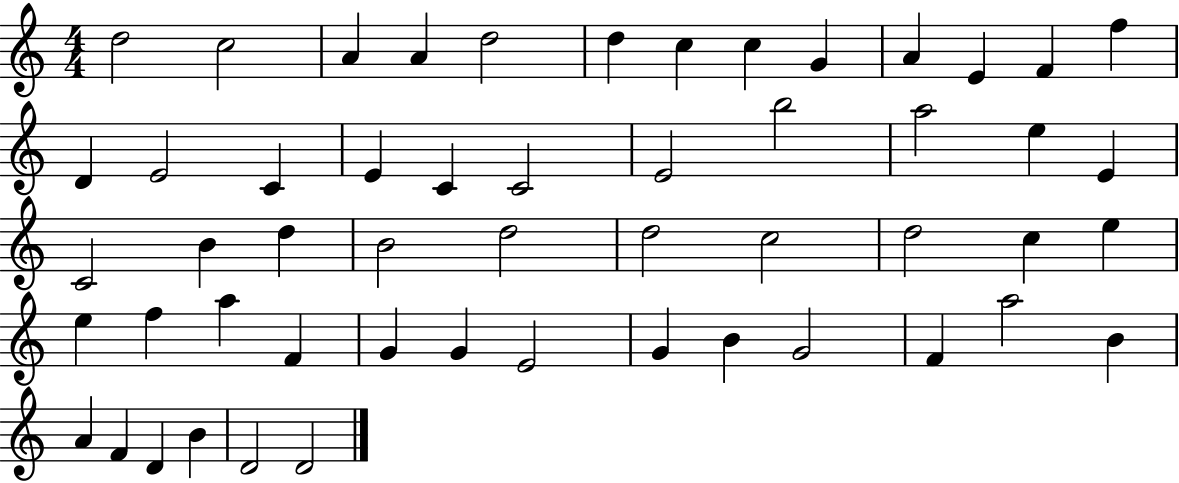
{
  \clef treble
  \numericTimeSignature
  \time 4/4
  \key c \major
  d''2 c''2 | a'4 a'4 d''2 | d''4 c''4 c''4 g'4 | a'4 e'4 f'4 f''4 | \break d'4 e'2 c'4 | e'4 c'4 c'2 | e'2 b''2 | a''2 e''4 e'4 | \break c'2 b'4 d''4 | b'2 d''2 | d''2 c''2 | d''2 c''4 e''4 | \break e''4 f''4 a''4 f'4 | g'4 g'4 e'2 | g'4 b'4 g'2 | f'4 a''2 b'4 | \break a'4 f'4 d'4 b'4 | d'2 d'2 | \bar "|."
}